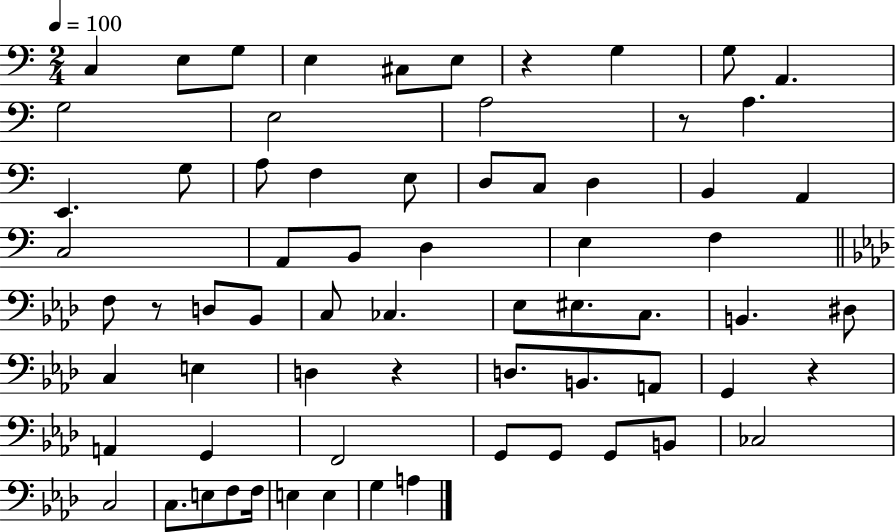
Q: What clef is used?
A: bass